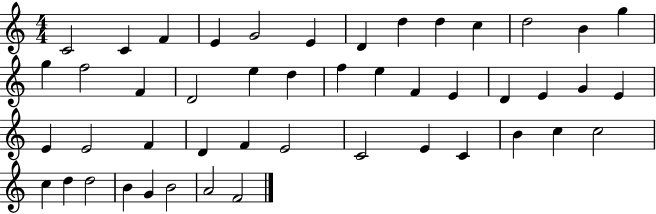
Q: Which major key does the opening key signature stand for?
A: C major